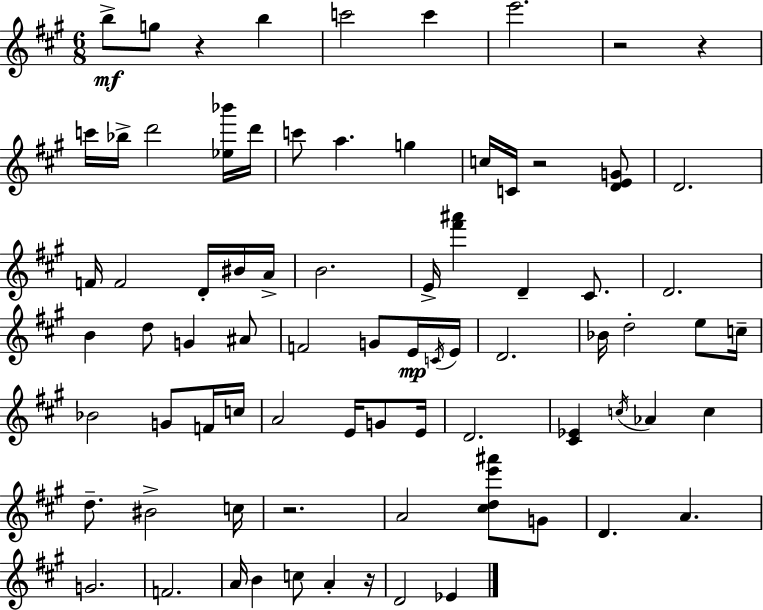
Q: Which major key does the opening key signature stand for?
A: A major